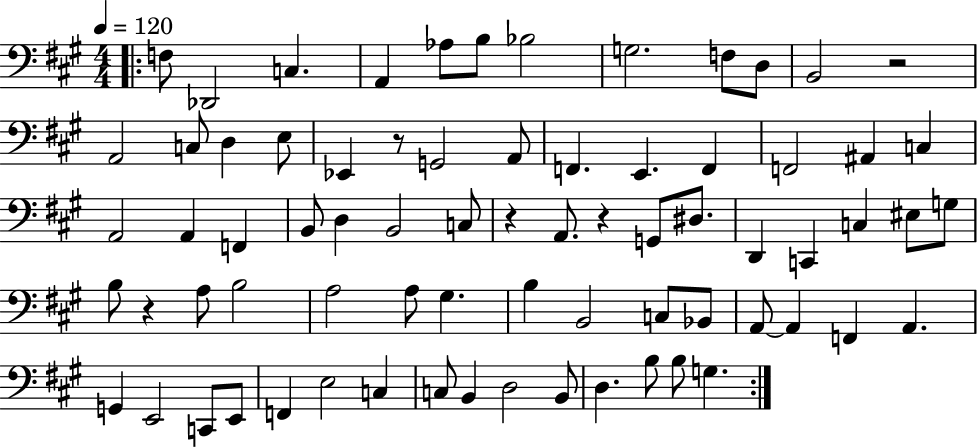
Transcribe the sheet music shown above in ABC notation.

X:1
T:
M:4/4
L:1/8
Q:1/4=120
K:A clef=bass
|: =F, _D,,4 =C,3 | A,,2 _A, B, _B,4 | =G,6 =F, D, | B,,4 z4 |
A,,4 =C, D,2 E, | _E,,2 z =G,,4 A,, | =F,,3 E,,3 =F,,2 | =F,,4 ^A,,2 =C,2 |
A,,4 A,,2 =F,,2 | B,, D,2 B,,4 =C, | z2 A,,3/2 z2 =G,, ^D,3/2 | D,,2 =C,,2 =C,2 ^E, =G, |
B, z2 A, B,4 | A,4 A, G,3 | B,2 B,,4 =C, _B,, | A,,- A,,2 =F,,2 A,,3 |
=G,,2 E,,4 =C,, E,, | =F,,2 E,4 =C,2 | =C, B,,2 D,4 B,, | D,3 B, B, =G,3 :|